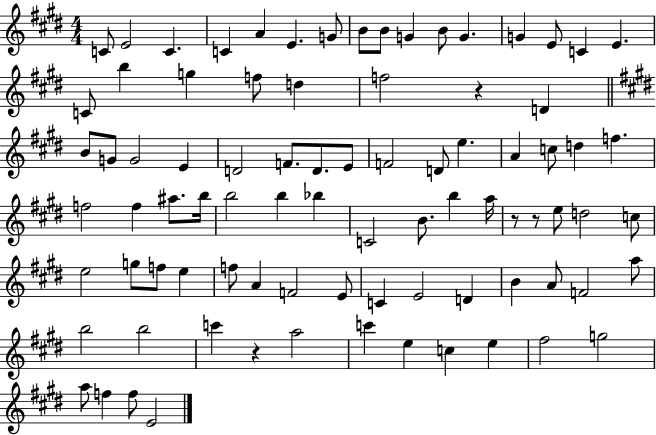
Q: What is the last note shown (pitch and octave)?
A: E4